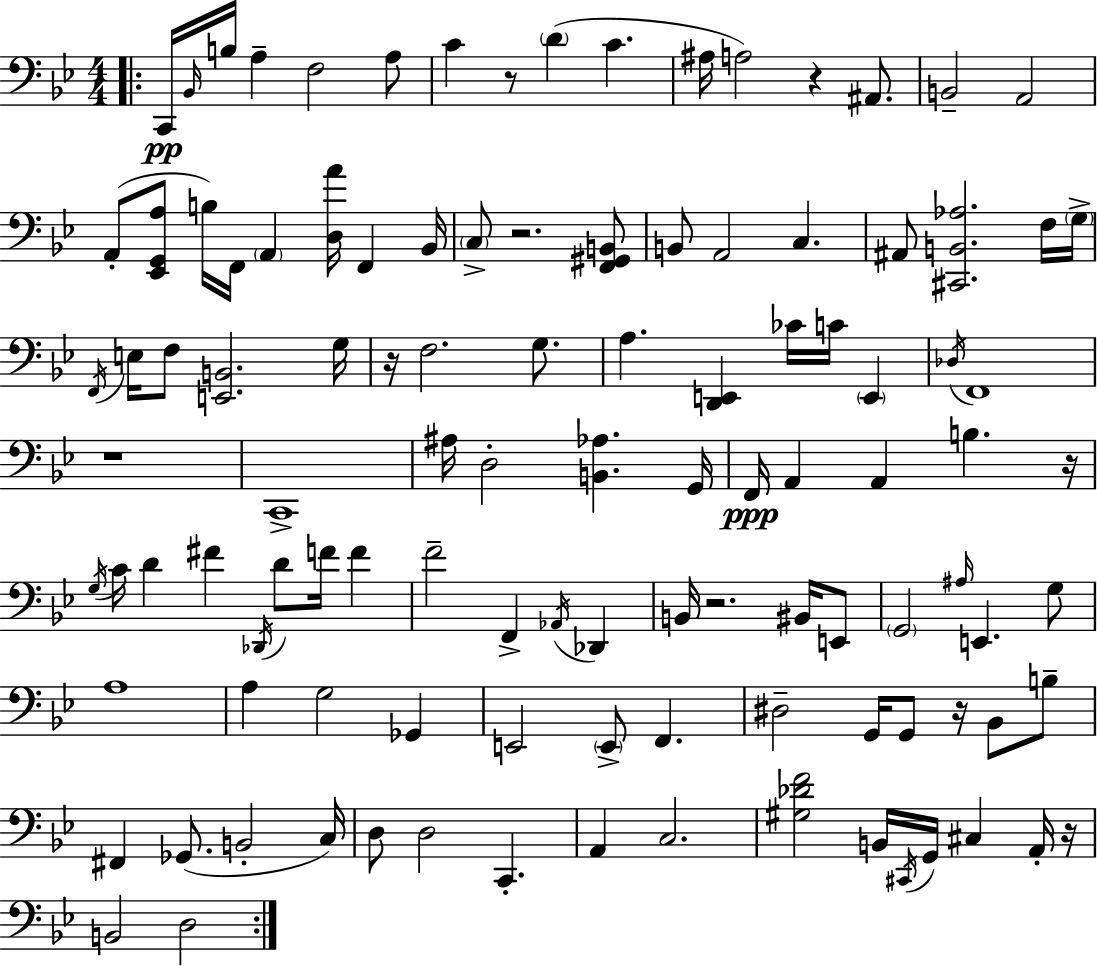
{
  \clef bass
  \numericTimeSignature
  \time 4/4
  \key g \minor
  \repeat volta 2 { \bar ".|:" c,16\pp \grace { bes,16 } b16 a4-- f2 a8 | c'4 r8 \parenthesize d'4( c'4. | ais16 a2) r4 ais,8. | b,2-- a,2 | \break a,8-.( <ees, g, a>8 b16) f,16 \parenthesize a,4 <d a'>16 f,4 bes,16 | \parenthesize c8-> r2. <f, gis, b,>8 | b,8 a,2 c4. | ais,8 <cis, b, aes>2. f16 \parenthesize g16-> | \break \acciaccatura { f,16 } e16 f8 <e, b,>2. g16 | r16 f2. g8. | a4. <d, e,>4 ces'16 c'16 \parenthesize e,4 | \acciaccatura { des16 } f,1 | \break r1 | c,1-> | ais16 d2-. <b, aes>4. g,16 | f,16\ppp a,4 a,4 b4. r16 | \break \acciaccatura { g16 } c'16 d'4 fis'4 \acciaccatura { des,16 } d'8 f'16 f'4 | f'2-- f,4-> \acciaccatura { aes,16 } des,4 | b,16 r2. bis,16 e,8 | \parenthesize g,2 \grace { ais16 } e,4. g8 | \break a1 | a4 g2 ges,4 | e,2 \parenthesize e,8-> f,4. | dis2-- g,16 g,8 r16 bes,8 b8-- | \break fis,4 ges,8.( b,2-. c16) | d8 d2 c,4.-. | a,4 c2. | <gis des' f'>2 b,16 \acciaccatura { cis,16 } g,16 cis4 a,16-. r16 | \break b,2 d2 | }
}